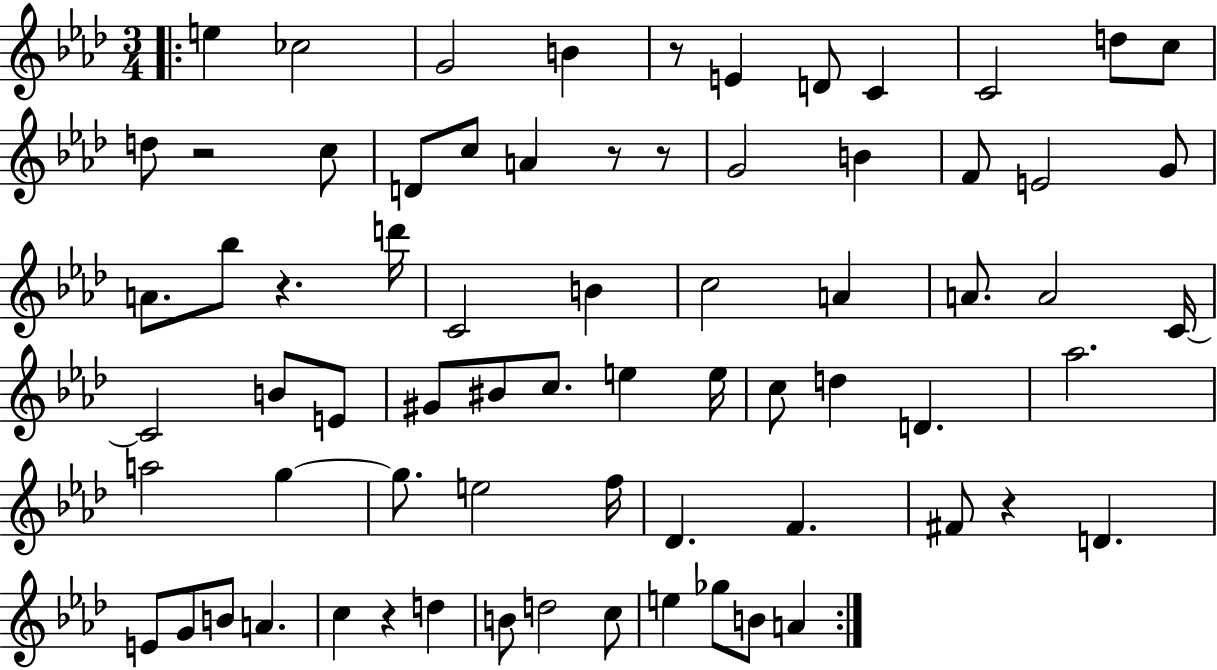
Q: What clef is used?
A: treble